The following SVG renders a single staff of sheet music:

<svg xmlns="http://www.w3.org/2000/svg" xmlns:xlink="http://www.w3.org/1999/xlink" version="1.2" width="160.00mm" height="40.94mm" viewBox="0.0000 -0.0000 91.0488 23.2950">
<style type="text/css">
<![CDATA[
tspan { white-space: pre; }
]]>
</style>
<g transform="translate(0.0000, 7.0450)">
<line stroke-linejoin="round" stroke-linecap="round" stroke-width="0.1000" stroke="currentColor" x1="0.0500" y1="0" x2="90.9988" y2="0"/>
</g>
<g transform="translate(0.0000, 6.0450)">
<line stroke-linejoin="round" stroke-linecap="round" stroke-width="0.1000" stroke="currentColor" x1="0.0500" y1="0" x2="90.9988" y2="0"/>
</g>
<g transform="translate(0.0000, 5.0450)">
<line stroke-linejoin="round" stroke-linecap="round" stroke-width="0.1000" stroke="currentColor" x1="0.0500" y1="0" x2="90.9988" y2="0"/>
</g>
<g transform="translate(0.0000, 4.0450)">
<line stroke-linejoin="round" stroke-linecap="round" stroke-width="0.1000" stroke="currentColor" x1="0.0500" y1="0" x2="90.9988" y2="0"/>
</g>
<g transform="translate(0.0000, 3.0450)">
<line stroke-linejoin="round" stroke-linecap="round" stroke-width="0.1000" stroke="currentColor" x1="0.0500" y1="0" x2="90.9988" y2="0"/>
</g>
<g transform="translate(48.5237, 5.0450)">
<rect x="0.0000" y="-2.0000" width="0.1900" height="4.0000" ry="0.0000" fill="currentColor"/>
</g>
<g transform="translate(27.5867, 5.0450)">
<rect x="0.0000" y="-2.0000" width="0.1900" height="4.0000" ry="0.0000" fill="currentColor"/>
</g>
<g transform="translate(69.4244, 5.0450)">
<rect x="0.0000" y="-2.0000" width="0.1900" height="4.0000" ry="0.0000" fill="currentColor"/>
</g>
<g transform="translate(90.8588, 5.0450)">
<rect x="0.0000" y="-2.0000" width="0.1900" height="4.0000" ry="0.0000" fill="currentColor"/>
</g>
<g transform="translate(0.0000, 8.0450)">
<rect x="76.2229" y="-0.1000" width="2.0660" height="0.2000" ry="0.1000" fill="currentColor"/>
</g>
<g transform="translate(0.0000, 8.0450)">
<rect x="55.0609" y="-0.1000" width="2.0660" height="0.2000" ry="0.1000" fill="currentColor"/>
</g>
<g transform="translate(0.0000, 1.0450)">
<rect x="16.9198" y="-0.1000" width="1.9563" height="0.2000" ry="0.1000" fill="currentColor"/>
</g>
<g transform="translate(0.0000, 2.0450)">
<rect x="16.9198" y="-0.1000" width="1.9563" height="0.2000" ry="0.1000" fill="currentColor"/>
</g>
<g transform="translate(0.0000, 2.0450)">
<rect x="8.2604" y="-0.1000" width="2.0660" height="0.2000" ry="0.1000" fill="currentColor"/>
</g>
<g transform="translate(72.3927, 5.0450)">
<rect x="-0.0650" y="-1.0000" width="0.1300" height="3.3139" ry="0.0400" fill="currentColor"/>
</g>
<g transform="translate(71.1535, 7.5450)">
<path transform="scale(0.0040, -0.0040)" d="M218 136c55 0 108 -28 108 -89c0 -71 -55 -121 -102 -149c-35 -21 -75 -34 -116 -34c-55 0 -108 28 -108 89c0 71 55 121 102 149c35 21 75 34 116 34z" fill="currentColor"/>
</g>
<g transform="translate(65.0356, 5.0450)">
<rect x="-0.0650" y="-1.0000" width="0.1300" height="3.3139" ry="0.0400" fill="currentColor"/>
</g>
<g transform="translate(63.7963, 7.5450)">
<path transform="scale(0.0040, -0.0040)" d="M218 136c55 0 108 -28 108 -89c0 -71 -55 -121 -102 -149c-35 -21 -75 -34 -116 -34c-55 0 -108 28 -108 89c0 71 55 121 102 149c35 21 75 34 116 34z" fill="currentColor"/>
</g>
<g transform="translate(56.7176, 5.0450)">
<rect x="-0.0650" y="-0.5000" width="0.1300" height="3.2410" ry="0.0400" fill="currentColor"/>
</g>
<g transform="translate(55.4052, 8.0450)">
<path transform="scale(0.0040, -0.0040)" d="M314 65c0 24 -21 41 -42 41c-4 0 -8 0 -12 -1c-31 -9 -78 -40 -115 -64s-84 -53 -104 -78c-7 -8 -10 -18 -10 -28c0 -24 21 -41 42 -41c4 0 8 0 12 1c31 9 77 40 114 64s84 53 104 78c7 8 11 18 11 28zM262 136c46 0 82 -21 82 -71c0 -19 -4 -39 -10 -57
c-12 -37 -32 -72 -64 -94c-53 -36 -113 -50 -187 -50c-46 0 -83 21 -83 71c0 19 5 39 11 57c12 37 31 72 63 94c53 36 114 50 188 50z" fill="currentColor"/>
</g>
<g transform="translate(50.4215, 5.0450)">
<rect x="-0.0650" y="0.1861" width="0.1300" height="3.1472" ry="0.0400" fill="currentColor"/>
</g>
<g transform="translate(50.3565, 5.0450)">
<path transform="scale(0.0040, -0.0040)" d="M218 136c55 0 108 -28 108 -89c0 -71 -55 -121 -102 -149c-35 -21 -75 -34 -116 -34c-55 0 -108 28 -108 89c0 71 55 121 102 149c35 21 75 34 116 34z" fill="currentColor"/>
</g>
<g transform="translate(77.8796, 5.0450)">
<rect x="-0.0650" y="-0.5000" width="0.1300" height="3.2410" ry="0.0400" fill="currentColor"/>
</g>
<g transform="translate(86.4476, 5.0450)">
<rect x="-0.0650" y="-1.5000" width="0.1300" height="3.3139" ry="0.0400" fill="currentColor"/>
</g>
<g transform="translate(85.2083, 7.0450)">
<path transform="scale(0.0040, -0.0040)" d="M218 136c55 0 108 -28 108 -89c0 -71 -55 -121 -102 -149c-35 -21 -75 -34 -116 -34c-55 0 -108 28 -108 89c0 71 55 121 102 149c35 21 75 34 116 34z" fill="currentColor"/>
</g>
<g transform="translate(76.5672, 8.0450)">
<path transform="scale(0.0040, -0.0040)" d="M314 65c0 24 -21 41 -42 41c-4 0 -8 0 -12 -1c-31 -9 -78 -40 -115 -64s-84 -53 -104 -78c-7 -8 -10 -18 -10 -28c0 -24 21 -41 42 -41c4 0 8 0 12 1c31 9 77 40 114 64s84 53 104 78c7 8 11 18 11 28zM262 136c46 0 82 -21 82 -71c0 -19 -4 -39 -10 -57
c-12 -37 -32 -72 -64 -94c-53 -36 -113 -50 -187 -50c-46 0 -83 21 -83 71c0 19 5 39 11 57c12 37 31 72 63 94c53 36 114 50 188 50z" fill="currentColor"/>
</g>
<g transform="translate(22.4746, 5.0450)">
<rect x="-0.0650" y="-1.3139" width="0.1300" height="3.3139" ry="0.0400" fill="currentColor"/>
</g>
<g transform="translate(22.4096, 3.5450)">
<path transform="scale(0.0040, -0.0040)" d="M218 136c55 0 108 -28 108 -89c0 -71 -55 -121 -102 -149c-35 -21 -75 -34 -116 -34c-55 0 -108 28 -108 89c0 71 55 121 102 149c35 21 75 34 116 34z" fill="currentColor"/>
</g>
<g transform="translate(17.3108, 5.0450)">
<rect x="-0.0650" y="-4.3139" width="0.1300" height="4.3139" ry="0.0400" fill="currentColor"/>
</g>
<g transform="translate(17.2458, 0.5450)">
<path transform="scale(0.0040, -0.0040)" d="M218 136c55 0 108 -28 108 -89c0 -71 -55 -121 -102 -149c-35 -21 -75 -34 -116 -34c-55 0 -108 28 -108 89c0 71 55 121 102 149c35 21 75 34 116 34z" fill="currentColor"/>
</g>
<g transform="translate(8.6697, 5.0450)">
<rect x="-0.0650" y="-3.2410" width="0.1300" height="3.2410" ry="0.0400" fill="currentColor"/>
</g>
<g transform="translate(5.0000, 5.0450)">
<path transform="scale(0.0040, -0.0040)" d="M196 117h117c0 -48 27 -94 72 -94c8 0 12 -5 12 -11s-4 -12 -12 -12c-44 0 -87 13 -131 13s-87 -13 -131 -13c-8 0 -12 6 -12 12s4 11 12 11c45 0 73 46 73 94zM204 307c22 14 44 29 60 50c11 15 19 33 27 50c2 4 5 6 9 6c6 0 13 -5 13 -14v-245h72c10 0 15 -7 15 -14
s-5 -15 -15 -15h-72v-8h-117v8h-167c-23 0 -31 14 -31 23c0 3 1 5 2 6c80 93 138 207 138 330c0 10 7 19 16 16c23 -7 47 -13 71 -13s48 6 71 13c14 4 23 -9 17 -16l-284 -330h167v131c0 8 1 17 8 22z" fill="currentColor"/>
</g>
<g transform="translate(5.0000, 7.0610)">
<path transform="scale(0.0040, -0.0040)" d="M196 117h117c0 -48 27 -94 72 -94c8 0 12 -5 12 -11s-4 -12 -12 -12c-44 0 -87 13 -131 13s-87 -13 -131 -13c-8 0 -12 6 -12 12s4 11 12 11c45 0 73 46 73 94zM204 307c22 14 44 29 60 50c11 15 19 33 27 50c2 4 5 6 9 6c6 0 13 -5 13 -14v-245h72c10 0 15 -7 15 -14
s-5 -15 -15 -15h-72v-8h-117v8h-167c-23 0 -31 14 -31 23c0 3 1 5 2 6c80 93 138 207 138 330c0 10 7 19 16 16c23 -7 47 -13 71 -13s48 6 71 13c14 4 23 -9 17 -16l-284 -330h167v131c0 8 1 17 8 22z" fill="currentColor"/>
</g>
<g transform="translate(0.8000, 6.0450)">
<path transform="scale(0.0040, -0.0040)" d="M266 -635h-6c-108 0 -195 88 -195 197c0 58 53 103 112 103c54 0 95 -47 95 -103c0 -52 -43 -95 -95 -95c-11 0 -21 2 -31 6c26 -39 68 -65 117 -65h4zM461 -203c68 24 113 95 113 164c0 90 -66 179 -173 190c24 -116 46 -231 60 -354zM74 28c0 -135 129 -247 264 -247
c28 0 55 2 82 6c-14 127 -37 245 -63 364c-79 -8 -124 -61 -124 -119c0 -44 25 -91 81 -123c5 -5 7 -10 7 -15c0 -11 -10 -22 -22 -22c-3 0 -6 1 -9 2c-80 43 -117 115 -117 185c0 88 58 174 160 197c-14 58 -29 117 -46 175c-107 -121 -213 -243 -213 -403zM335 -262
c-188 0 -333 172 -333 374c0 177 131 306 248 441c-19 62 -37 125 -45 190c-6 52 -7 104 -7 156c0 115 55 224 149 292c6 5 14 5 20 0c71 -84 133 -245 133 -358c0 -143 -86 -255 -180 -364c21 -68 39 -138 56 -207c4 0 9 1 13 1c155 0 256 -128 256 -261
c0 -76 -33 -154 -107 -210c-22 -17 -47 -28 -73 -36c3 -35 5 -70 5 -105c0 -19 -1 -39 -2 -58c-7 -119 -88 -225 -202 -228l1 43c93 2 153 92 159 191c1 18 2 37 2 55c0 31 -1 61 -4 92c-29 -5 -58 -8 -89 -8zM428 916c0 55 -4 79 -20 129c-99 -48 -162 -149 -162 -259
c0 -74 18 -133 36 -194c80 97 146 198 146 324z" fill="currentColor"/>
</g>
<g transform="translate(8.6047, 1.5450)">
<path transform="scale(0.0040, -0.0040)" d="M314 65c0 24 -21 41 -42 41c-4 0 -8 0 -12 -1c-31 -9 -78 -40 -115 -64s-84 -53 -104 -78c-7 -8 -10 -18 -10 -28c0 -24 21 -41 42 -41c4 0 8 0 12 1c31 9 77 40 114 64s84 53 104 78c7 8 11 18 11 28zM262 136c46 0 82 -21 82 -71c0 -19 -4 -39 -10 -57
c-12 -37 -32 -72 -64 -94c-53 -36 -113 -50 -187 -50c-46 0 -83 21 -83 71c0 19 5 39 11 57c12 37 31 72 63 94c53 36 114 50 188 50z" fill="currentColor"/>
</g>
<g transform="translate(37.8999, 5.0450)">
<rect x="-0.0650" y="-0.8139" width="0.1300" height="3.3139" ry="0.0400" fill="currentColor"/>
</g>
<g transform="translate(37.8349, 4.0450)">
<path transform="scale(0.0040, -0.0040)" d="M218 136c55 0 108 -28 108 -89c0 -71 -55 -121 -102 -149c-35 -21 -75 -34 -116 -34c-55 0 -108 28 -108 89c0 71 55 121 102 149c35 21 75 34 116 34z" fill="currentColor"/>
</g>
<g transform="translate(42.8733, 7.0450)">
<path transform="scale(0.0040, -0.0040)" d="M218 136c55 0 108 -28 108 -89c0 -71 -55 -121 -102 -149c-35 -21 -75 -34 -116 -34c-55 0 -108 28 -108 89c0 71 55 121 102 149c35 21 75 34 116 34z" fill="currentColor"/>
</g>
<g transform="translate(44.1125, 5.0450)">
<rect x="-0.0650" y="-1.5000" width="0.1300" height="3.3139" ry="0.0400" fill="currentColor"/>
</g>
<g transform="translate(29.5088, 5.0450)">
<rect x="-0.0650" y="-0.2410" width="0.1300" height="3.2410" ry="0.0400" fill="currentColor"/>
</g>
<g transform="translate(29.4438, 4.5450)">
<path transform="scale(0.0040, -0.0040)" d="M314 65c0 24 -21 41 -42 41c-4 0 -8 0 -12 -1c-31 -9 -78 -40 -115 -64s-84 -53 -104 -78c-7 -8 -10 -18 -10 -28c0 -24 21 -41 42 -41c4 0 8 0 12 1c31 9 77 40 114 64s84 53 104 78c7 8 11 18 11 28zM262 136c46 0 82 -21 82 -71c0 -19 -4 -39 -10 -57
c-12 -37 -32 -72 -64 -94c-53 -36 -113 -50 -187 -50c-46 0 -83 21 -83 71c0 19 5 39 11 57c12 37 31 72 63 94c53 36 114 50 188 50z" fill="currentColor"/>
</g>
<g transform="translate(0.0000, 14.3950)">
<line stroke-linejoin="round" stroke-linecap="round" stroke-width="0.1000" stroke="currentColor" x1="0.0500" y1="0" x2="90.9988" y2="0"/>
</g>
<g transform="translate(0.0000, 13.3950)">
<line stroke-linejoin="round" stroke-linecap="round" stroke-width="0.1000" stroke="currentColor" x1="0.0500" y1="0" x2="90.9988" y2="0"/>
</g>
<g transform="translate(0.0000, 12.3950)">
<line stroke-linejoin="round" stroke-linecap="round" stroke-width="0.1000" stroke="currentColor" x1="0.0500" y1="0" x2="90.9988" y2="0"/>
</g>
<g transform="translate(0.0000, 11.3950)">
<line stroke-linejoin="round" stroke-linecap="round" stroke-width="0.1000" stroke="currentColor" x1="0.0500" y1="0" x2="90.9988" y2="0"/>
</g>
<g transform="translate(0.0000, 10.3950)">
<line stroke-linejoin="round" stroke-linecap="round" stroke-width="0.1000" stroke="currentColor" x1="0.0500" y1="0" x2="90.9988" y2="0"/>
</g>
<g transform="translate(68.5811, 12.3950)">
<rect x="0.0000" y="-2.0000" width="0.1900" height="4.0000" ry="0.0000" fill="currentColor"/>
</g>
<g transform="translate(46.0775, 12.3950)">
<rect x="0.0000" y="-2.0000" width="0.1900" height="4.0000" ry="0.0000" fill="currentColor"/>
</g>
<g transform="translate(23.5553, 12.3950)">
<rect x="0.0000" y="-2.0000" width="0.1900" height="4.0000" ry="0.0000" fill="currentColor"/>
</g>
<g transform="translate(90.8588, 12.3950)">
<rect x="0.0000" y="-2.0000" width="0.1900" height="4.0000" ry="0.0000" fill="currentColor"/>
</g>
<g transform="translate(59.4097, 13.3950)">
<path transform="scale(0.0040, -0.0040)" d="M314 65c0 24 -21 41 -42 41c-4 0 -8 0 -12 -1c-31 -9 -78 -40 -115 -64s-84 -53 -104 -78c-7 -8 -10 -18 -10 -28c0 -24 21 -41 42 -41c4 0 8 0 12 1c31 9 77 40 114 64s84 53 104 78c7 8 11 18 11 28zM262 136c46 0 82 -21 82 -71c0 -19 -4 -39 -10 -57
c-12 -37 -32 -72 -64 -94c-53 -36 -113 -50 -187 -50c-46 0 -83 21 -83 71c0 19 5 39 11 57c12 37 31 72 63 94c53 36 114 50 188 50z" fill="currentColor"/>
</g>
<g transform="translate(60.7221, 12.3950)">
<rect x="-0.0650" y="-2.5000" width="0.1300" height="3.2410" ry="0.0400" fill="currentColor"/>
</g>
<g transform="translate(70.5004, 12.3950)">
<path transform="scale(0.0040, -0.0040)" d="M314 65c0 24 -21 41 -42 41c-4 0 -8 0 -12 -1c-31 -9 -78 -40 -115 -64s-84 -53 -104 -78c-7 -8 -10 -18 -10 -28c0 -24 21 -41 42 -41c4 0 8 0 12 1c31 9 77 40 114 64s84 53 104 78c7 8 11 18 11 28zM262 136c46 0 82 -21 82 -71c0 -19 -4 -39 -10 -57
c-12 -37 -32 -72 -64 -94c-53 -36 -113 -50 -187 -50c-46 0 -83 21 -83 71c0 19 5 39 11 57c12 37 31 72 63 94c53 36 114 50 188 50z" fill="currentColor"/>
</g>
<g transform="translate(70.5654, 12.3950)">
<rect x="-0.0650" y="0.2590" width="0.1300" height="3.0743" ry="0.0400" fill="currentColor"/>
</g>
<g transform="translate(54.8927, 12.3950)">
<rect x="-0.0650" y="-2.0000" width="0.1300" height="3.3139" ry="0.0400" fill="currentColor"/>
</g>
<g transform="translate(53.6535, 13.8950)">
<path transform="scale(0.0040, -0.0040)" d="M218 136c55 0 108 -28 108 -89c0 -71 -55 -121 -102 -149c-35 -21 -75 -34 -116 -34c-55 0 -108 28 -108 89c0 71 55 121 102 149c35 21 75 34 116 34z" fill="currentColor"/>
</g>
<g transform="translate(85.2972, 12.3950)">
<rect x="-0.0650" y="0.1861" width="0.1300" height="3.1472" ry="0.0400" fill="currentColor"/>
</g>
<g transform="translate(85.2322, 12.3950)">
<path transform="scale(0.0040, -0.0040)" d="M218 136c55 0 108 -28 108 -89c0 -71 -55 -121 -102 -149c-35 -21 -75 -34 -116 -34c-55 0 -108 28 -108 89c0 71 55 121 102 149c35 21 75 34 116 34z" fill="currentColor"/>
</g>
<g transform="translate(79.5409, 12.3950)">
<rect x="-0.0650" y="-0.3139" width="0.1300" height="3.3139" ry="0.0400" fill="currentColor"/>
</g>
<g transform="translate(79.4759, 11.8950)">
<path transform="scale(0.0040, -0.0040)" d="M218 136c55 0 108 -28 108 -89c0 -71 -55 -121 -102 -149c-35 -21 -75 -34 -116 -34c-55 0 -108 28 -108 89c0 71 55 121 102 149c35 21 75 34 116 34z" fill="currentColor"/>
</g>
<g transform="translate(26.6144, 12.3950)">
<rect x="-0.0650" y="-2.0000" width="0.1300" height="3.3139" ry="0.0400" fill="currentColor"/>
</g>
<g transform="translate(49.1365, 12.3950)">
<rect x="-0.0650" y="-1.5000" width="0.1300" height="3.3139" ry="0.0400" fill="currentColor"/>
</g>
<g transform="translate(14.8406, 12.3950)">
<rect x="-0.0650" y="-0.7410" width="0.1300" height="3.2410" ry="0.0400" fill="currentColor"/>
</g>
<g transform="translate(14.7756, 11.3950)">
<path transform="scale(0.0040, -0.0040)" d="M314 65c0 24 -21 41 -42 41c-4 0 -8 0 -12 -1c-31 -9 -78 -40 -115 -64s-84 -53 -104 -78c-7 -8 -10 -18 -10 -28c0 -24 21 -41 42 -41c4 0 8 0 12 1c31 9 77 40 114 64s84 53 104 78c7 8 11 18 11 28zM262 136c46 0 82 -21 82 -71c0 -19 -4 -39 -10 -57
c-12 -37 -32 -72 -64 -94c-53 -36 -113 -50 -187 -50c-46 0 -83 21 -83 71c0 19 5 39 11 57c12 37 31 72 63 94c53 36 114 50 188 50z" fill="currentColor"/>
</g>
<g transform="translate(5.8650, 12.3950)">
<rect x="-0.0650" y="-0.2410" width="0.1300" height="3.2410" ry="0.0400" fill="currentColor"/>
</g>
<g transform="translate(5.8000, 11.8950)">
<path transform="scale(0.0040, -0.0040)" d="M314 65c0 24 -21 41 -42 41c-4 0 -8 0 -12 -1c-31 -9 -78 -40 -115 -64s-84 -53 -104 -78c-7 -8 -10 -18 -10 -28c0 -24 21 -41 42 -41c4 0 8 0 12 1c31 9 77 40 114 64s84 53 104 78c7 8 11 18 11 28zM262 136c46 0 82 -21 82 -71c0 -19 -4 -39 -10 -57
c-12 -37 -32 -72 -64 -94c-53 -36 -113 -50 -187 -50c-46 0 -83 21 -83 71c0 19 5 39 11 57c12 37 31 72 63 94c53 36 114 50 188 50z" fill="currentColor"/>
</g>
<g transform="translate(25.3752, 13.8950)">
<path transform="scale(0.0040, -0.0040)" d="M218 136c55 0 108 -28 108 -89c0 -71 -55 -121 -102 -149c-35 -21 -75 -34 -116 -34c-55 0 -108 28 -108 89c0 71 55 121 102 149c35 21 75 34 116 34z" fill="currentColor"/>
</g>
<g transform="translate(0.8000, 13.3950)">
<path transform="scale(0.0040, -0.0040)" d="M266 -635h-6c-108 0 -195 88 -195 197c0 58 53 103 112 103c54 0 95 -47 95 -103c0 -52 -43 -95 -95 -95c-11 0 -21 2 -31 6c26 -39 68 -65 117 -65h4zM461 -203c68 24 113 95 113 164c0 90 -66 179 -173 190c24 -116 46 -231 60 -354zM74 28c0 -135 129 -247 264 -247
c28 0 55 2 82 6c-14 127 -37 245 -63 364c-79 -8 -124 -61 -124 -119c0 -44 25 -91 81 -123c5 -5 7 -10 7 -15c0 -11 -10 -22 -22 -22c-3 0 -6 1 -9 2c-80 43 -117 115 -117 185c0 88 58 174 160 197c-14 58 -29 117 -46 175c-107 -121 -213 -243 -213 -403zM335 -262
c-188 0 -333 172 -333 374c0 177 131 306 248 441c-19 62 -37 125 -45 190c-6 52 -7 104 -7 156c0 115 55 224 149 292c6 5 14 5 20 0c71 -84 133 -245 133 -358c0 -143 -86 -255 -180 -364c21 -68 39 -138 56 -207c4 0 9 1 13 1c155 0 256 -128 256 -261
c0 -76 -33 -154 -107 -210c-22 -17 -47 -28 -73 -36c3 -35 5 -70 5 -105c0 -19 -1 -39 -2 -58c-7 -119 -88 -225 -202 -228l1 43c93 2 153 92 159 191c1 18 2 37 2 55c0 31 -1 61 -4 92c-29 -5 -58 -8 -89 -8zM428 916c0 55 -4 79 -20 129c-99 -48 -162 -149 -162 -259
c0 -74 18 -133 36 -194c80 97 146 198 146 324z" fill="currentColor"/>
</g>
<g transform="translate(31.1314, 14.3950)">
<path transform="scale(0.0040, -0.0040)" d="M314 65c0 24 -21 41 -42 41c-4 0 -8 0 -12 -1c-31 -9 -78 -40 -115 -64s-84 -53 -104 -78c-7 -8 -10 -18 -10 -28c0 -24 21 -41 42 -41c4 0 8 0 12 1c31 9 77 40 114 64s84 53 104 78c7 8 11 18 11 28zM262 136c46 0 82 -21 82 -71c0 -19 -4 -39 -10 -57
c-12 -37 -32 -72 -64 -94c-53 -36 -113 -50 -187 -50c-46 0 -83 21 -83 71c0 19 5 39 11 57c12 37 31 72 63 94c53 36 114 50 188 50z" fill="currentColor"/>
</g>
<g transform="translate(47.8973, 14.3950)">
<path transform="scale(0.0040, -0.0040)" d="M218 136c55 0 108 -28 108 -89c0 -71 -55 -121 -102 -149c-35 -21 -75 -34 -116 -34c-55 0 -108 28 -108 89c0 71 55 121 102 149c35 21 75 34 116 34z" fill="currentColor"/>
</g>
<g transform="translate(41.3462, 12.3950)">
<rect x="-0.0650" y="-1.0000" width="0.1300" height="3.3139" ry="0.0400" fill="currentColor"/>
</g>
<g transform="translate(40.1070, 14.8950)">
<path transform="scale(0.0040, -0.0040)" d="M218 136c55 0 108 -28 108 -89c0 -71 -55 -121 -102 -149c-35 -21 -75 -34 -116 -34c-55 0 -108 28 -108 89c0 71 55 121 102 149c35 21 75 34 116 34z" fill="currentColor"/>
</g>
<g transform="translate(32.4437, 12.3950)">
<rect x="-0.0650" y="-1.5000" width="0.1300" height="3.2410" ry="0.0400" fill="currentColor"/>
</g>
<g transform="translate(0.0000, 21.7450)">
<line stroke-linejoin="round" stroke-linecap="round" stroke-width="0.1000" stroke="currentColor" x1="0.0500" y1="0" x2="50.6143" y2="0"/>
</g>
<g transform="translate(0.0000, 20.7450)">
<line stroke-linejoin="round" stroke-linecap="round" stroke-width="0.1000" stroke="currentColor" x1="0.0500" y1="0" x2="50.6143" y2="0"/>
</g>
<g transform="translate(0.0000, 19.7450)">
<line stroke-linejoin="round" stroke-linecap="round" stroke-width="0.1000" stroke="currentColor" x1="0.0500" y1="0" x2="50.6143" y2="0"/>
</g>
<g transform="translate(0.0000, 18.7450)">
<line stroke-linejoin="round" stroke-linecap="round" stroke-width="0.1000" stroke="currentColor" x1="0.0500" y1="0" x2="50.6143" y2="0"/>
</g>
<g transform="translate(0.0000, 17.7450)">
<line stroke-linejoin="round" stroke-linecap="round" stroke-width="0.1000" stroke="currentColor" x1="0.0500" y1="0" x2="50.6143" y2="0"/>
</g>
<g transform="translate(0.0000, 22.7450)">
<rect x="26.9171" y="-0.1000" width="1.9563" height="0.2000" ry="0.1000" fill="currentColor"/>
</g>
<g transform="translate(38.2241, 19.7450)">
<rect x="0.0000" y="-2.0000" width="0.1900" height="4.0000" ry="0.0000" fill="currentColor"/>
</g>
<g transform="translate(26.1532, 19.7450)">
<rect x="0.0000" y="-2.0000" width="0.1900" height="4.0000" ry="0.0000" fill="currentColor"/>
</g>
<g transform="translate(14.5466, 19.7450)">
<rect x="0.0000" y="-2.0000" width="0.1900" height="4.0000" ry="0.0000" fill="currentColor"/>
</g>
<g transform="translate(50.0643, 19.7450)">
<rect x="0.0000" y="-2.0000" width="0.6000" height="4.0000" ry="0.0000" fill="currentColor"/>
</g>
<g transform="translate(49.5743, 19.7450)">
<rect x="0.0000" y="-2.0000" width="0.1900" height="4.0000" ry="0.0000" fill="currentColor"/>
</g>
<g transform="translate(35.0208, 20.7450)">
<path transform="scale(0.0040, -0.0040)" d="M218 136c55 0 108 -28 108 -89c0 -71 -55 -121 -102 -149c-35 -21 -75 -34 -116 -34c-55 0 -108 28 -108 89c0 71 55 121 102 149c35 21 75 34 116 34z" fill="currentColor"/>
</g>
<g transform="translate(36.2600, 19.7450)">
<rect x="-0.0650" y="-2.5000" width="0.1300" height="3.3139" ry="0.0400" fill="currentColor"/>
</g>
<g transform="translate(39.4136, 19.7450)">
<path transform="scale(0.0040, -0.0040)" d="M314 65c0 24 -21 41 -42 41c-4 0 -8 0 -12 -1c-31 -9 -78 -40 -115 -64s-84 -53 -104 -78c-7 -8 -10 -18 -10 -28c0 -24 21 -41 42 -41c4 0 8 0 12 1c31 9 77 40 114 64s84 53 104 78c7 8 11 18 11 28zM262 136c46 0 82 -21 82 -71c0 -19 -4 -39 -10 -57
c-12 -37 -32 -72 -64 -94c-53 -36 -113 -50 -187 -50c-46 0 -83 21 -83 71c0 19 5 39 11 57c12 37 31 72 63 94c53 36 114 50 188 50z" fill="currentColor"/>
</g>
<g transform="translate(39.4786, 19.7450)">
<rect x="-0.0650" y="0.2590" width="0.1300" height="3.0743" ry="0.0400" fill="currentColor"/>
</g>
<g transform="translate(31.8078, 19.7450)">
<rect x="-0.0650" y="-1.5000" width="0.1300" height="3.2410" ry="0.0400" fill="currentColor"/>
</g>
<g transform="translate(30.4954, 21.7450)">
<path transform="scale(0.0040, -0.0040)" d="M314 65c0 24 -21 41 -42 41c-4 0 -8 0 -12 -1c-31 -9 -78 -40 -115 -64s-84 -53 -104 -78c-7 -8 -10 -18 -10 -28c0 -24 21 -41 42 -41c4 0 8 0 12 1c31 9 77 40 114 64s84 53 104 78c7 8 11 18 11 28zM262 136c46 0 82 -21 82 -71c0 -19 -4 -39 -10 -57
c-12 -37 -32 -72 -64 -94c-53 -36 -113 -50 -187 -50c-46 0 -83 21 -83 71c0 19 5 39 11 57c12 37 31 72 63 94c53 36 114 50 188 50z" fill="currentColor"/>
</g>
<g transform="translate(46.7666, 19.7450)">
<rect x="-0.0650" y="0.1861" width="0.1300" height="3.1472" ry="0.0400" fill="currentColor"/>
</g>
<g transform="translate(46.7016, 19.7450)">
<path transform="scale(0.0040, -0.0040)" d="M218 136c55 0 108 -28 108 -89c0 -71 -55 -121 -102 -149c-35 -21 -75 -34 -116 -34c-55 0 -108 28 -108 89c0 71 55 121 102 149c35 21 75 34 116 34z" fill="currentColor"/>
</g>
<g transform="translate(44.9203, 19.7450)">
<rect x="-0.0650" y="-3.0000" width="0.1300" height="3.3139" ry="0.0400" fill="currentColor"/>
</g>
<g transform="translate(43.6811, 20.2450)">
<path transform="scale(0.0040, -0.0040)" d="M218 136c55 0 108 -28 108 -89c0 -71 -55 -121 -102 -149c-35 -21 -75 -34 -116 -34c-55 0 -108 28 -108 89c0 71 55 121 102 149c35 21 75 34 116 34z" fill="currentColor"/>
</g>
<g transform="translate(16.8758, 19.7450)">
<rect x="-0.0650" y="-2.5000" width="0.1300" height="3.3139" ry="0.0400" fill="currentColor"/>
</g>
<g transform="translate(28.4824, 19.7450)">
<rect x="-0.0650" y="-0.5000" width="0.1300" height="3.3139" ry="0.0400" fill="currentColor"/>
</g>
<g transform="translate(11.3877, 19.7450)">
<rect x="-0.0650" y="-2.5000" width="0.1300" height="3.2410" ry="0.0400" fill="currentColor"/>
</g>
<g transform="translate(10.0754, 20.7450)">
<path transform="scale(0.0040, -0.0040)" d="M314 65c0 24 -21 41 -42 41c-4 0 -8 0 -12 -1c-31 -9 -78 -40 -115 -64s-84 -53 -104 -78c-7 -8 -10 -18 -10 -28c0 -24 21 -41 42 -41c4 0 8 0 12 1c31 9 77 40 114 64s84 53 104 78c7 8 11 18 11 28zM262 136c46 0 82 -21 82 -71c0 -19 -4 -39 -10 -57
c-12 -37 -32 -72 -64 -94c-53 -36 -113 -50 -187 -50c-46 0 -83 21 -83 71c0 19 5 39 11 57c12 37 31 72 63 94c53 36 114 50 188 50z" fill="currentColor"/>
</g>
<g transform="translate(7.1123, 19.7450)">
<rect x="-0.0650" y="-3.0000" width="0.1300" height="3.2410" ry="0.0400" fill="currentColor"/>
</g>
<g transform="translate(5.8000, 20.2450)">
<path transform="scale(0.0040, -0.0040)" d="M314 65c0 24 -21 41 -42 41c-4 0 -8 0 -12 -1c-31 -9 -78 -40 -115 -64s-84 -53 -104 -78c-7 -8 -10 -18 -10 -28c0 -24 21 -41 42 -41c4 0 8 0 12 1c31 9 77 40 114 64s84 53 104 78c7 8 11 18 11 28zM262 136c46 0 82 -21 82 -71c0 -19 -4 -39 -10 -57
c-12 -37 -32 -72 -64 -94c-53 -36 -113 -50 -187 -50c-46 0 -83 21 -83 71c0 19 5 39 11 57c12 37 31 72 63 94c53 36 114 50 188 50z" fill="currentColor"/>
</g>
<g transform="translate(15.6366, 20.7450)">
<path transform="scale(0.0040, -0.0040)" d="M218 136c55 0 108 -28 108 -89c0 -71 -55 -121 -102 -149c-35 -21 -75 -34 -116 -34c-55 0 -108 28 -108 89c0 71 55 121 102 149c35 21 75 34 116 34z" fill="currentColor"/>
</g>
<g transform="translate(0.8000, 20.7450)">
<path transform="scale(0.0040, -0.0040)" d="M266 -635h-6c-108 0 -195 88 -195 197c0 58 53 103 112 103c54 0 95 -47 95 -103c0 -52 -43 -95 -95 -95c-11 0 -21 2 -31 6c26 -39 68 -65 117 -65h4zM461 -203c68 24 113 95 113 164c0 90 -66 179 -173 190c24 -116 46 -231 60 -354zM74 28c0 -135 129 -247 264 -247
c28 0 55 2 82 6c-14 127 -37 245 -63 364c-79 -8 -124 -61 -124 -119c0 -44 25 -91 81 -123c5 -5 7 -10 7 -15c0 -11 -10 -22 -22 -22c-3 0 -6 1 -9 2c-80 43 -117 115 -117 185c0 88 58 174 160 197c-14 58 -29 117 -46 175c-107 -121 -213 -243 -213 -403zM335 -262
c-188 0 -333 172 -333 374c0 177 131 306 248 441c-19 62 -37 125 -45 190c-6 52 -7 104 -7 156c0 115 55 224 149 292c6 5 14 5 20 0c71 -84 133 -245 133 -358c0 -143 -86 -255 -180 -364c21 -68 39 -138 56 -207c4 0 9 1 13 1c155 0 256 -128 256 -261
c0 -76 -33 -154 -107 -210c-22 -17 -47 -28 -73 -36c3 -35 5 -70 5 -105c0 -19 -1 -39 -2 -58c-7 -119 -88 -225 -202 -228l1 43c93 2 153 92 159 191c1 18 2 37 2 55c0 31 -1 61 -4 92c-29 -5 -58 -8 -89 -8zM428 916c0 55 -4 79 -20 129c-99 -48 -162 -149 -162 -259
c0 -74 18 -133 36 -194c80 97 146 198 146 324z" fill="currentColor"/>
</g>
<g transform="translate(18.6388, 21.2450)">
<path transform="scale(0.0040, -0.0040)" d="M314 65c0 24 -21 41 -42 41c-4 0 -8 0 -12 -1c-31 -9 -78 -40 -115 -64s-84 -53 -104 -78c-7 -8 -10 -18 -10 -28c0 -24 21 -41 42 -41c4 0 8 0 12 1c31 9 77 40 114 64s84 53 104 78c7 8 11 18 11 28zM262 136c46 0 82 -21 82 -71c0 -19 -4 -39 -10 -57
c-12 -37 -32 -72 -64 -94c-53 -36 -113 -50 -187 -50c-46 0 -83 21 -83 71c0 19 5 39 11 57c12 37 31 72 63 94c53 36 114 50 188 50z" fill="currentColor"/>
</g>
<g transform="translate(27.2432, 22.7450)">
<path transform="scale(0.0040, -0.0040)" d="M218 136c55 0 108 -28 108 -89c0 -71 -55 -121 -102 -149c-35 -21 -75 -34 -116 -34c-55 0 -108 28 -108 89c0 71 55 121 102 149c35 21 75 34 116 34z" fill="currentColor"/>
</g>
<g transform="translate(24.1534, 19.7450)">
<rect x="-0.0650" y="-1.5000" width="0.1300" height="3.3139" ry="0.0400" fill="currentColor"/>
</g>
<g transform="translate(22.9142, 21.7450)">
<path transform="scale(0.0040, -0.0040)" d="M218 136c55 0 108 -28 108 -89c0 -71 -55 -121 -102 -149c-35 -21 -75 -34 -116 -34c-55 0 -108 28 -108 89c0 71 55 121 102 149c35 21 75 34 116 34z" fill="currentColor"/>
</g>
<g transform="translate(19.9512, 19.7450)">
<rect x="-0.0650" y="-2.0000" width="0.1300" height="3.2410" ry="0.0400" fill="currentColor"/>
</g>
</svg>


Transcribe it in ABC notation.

X:1
T:
M:4/4
L:1/8
K:C
b4 d'2 e2 | c4 d2 E2 | B2 C4 D2 | D2 C4 E2 |
c4 d4 | F2 E4 D2 | E2 F2 G4 | B4 c2 B2 |
A4 G4 | G2 F4 E2 | C2 E4 G2 | B4 A2 B2 |]